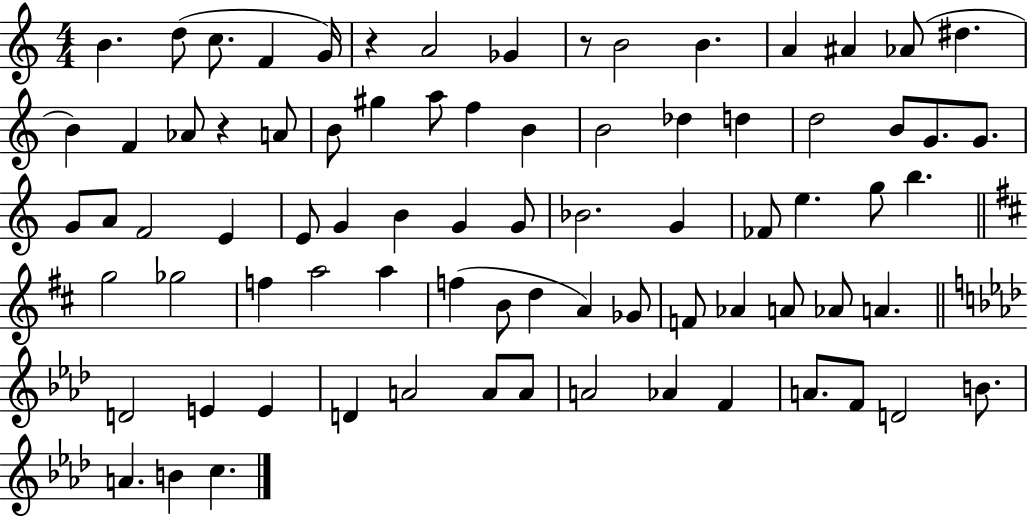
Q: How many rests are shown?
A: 3